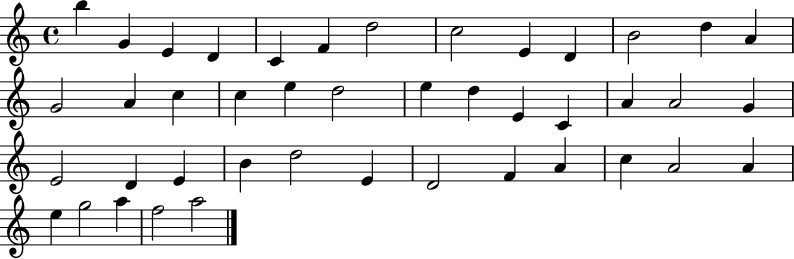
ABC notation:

X:1
T:
M:C
L:1/8
K:C
b2 G2 E2 D2 | C2 F2 d4 | c4 E2 D2 | B4 d2 A2 |
G4 A2 c2 | c2 e2 d4 | e2 d2 E2 C2 | A2 A4 G2 |
E4 D2 E2 | B2 d4 E2 | D4 F2 A2 | c2 A4 A2 |
e2 g4 a2 | f4 a4 |]